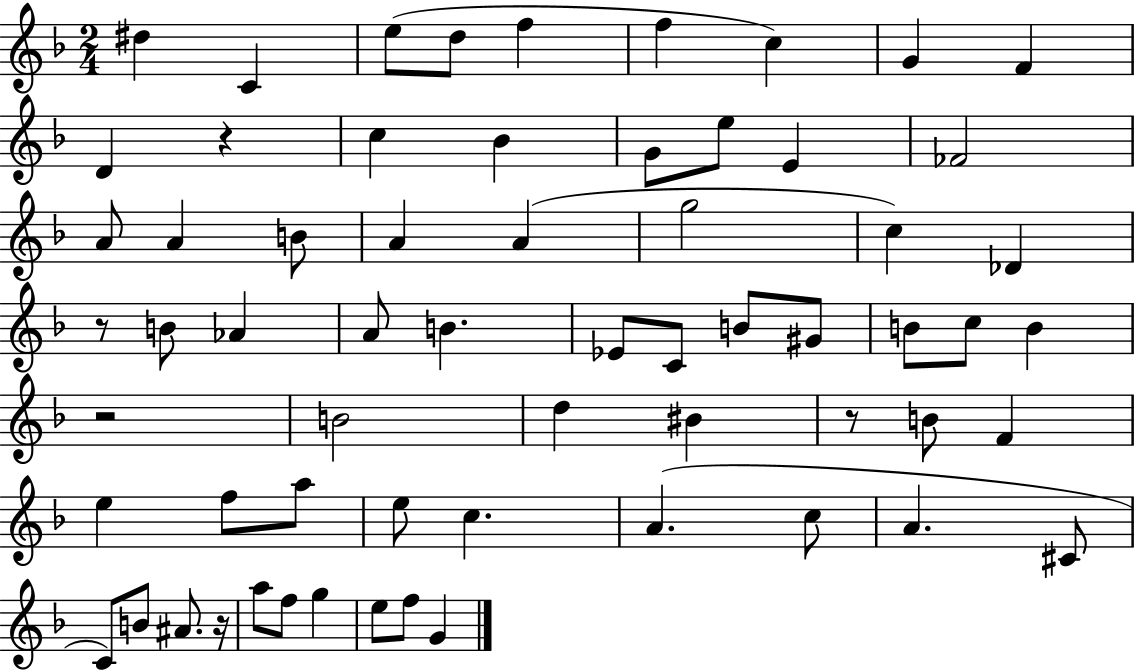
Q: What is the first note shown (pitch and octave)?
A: D#5